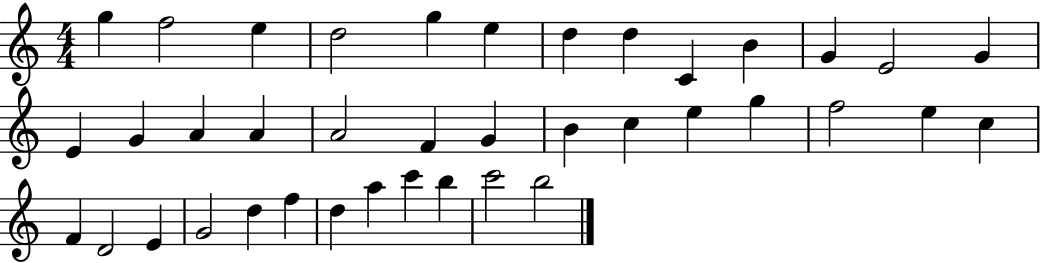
{
  \clef treble
  \numericTimeSignature
  \time 4/4
  \key c \major
  g''4 f''2 e''4 | d''2 g''4 e''4 | d''4 d''4 c'4 b'4 | g'4 e'2 g'4 | \break e'4 g'4 a'4 a'4 | a'2 f'4 g'4 | b'4 c''4 e''4 g''4 | f''2 e''4 c''4 | \break f'4 d'2 e'4 | g'2 d''4 f''4 | d''4 a''4 c'''4 b''4 | c'''2 b''2 | \break \bar "|."
}